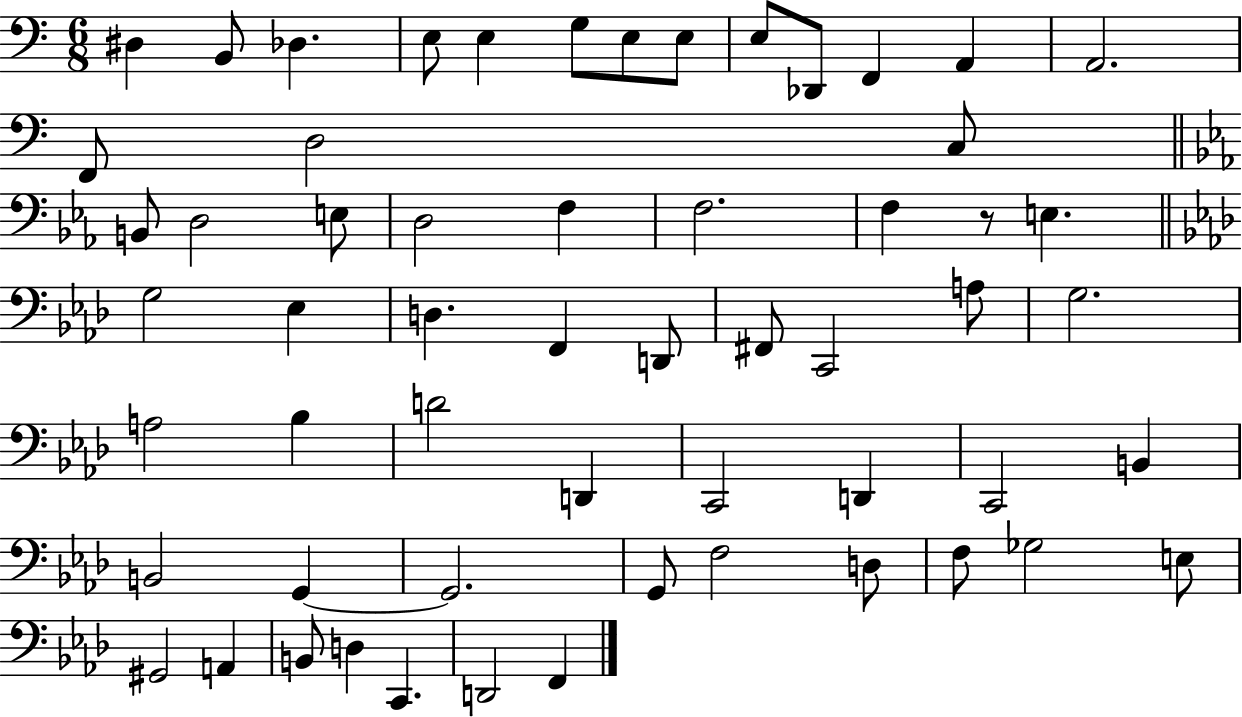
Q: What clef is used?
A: bass